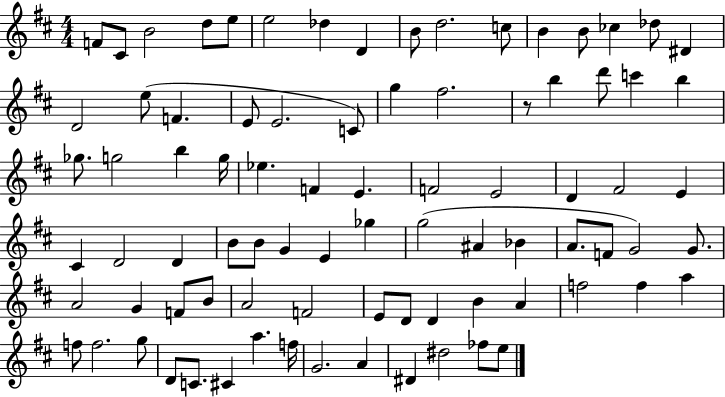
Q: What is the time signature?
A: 4/4